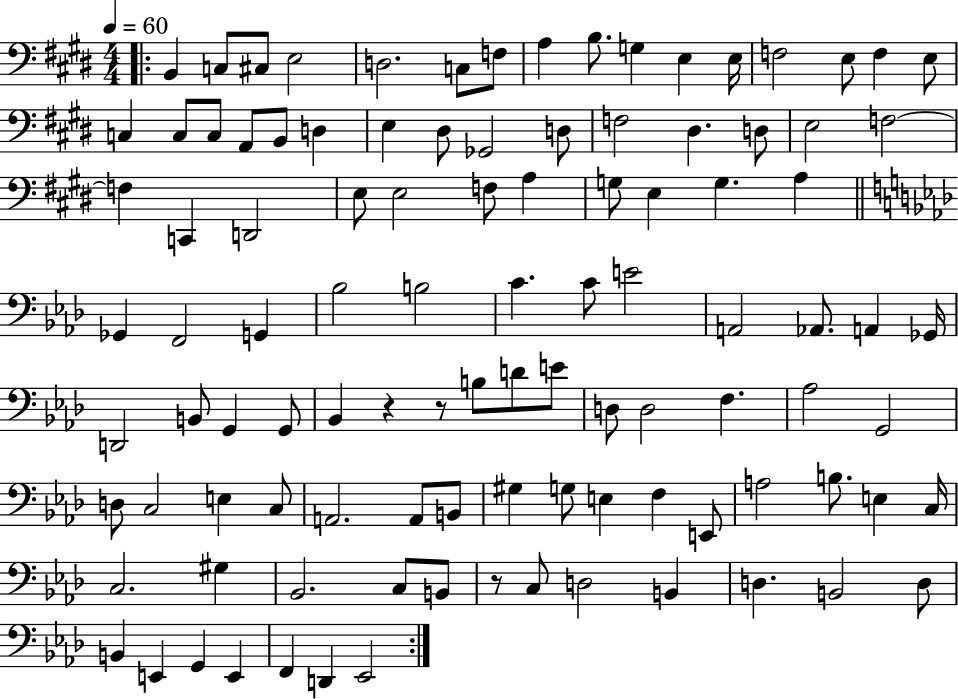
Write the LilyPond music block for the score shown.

{
  \clef bass
  \numericTimeSignature
  \time 4/4
  \key e \major
  \tempo 4 = 60
  \repeat volta 2 { \bar ".|:" b,4 c8 cis8 e2 | d2. c8 f8 | a4 b8. g4 e4 e16 | f2 e8 f4 e8 | \break c4 c8 c8 a,8 b,8 d4 | e4 dis8 ges,2 d8 | f2 dis4. d8 | e2 f2~ | \break f4 c,4 d,2 | e8 e2 f8 a4 | g8 e4 g4. a4 | \bar "||" \break \key f \minor ges,4 f,2 g,4 | bes2 b2 | c'4. c'8 e'2 | a,2 aes,8. a,4 ges,16 | \break d,2 b,8 g,4 g,8 | bes,4 r4 r8 b8 d'8 e'8 | d8 d2 f4. | aes2 g,2 | \break d8 c2 e4 c8 | a,2. a,8 b,8 | gis4 g8 e4 f4 e,8 | a2 b8. e4 c16 | \break c2. gis4 | bes,2. c8 b,8 | r8 c8 d2 b,4 | d4. b,2 d8 | \break b,4 e,4 g,4 e,4 | f,4 d,4 ees,2 | }
}